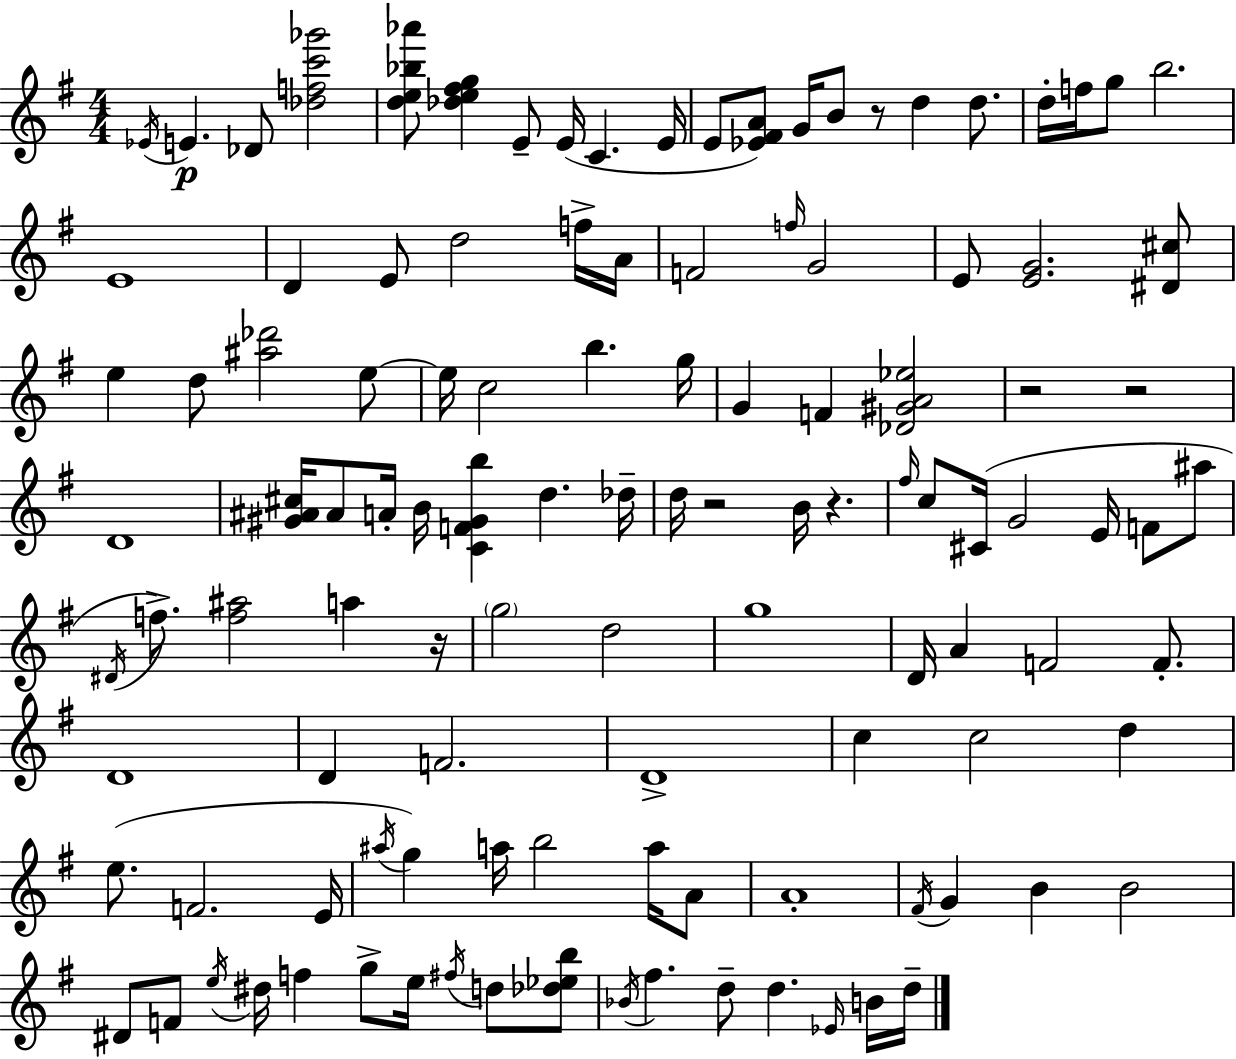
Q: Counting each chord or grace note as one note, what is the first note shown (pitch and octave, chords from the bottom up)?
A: Eb4